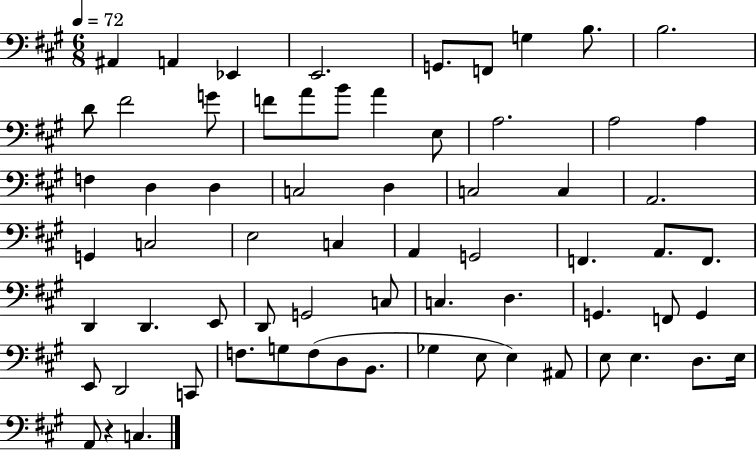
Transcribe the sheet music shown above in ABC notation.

X:1
T:
M:6/8
L:1/8
Q:1/4=72
K:A clef=bass
^A,,2 =A,,2 _E,,2 | E,,6 | =G,,3/2 =F,, =G,2 B,3/2 | B,6 |
D F4 =G | =F A B A2 E, | A,6 | A,4 A,2 |
=F,2 D,2 D,2 | =C,4 D,2 | =C,4 =C,2 | A,,6 |
=G,,2 =C,4 | E,4 =C,2 | A,,2 =G,,4 | =F,,3 A,,3/2 =F,,3/2 |
D,,2 D,,3 E,, | D,, =G,,4 =C, | =C,3 D,3 | =G,,3 =F,, =G,,2 |
E,, D,,4 =C,, | =F,3/2 =G, (=F, D, B,,3/2 | _G,2 E, E,2) ^A,, | E, E,3 D,3/2 E,/2 |
A,, z2 =C,3 |]